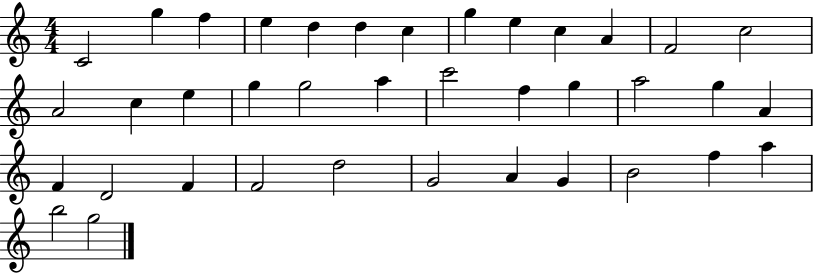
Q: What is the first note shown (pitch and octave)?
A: C4